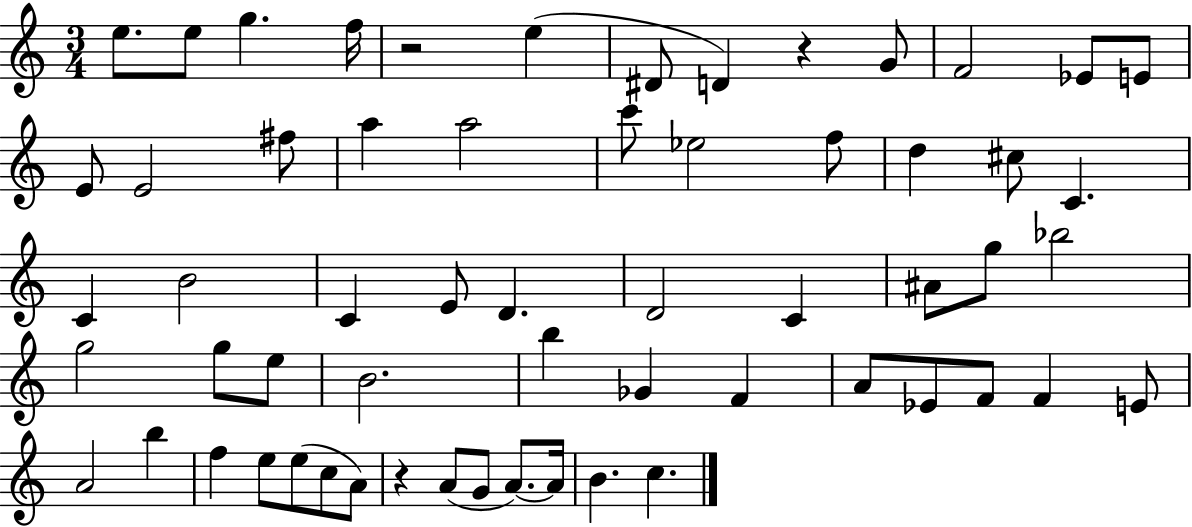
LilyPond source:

{
  \clef treble
  \numericTimeSignature
  \time 3/4
  \key c \major
  e''8. e''8 g''4. f''16 | r2 e''4( | dis'8 d'4) r4 g'8 | f'2 ees'8 e'8 | \break e'8 e'2 fis''8 | a''4 a''2 | c'''8 ees''2 f''8 | d''4 cis''8 c'4. | \break c'4 b'2 | c'4 e'8 d'4. | d'2 c'4 | ais'8 g''8 bes''2 | \break g''2 g''8 e''8 | b'2. | b''4 ges'4 f'4 | a'8 ees'8 f'8 f'4 e'8 | \break a'2 b''4 | f''4 e''8 e''8( c''8 a'8) | r4 a'8( g'8 a'8.~) a'16 | b'4. c''4. | \break \bar "|."
}